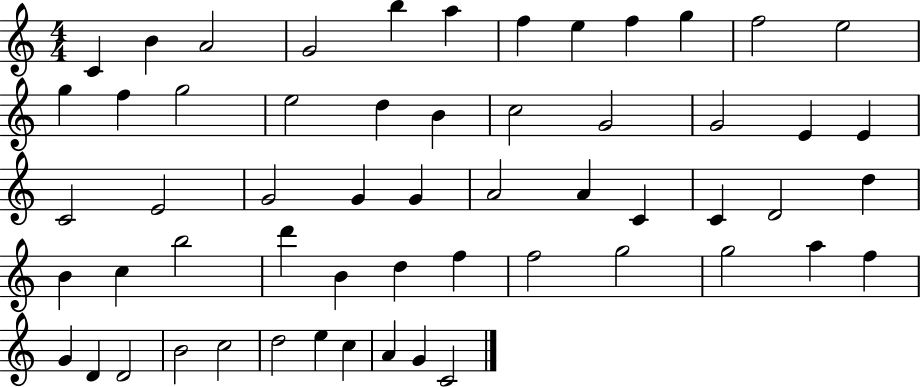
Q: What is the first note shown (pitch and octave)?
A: C4